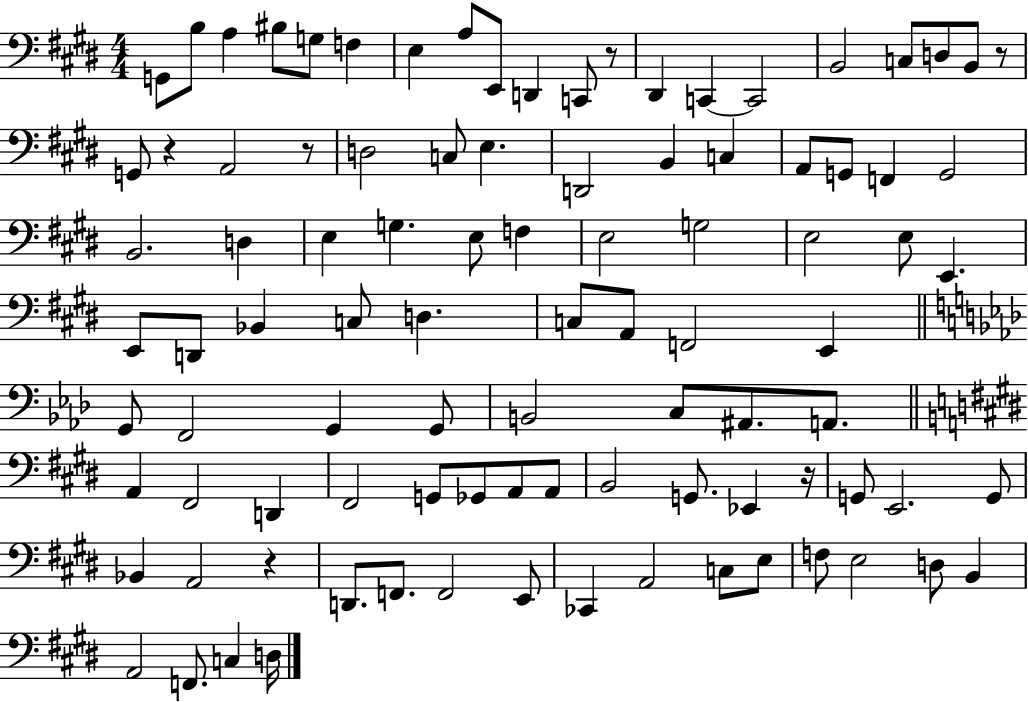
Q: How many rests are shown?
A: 6